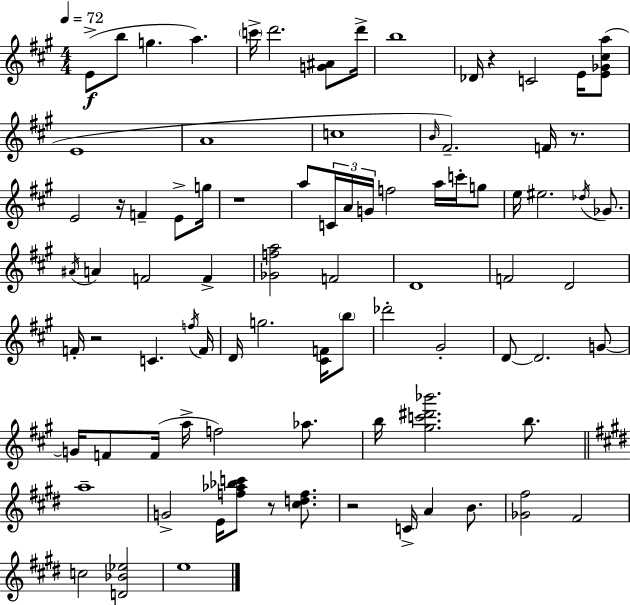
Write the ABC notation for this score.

X:1
T:
M:4/4
L:1/8
Q:1/4=72
K:A
(!f!!accent!E b =g3 a3) | !accent!=c'/2 d'6 [=G^A] !accent!d'/2 | b8 | _D/2 z2 =C4 E/2 ([E_G^ca] |
E8 | A8 | =c8 | {B/2} !tenuto!F6) =F/2 z3/2 |
E4 z/2 !tenuto!=F2 !accent!E =g/2 | z8 | a (3=C/2 A/2 =G/2 =f4 a/2 .=c'/2 =g | e/2 ^e6 {/_d/2} _G3/2 |
{/^A/2} =A2 =F4 !accent!=F2 | [_G=fa]4 =F4 | D8 | =F4 D4 |
.=F/2 z4 =C3 {/=f/2} =F/2 | D/2 =g6 [C=F]/2 b | ._d'4 .G4 | D- D6 =G- |
=G/2 =F (=F/2 !accent!a/2 =f4) _a3/2 | b/2 [g=c'^d'_b']6 =b3/2 ||
K:E
!tenuto!a8 | !accent!=G4 E/2 [=f_a_b=c'] z [^c=d=f]3/2 | z4 !accent!=C/2 A2 B3/2 | [_Gf]4 F4 |
=c4 [=D_B_e]4 | e8 |]